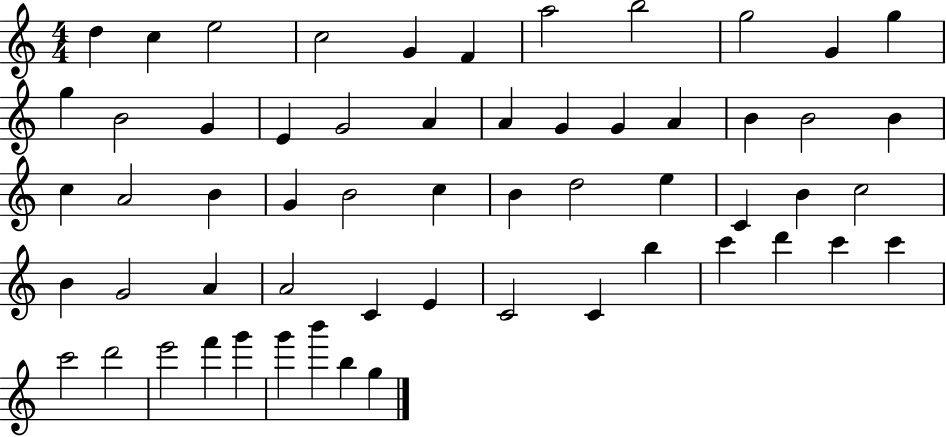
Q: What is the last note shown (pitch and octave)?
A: G5